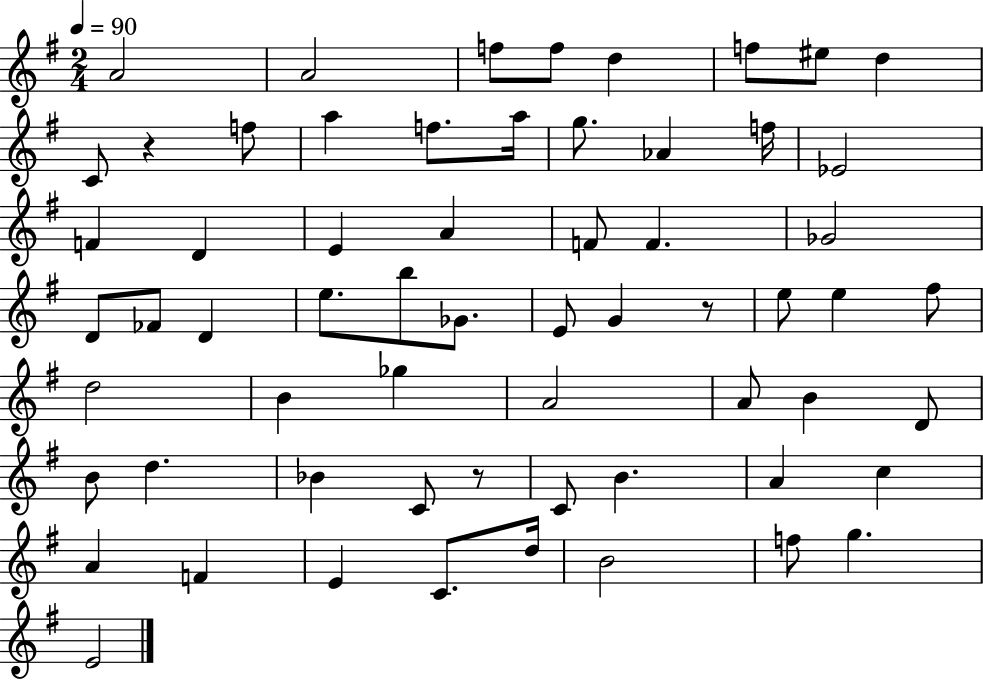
A4/h A4/h F5/e F5/e D5/q F5/e E#5/e D5/q C4/e R/q F5/e A5/q F5/e. A5/s G5/e. Ab4/q F5/s Eb4/h F4/q D4/q E4/q A4/q F4/e F4/q. Gb4/h D4/e Fb4/e D4/q E5/e. B5/e Gb4/e. E4/e G4/q R/e E5/e E5/q F#5/e D5/h B4/q Gb5/q A4/h A4/e B4/q D4/e B4/e D5/q. Bb4/q C4/e R/e C4/e B4/q. A4/q C5/q A4/q F4/q E4/q C4/e. D5/s B4/h F5/e G5/q. E4/h